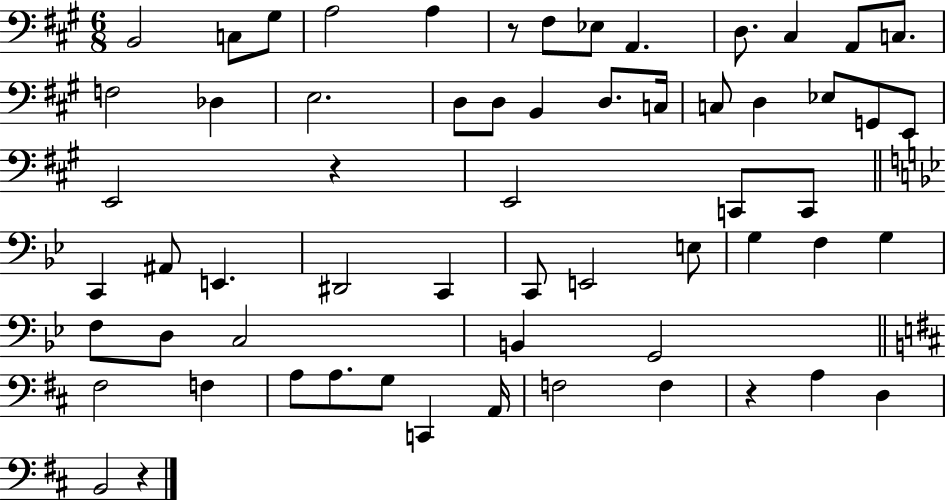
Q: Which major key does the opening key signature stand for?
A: A major